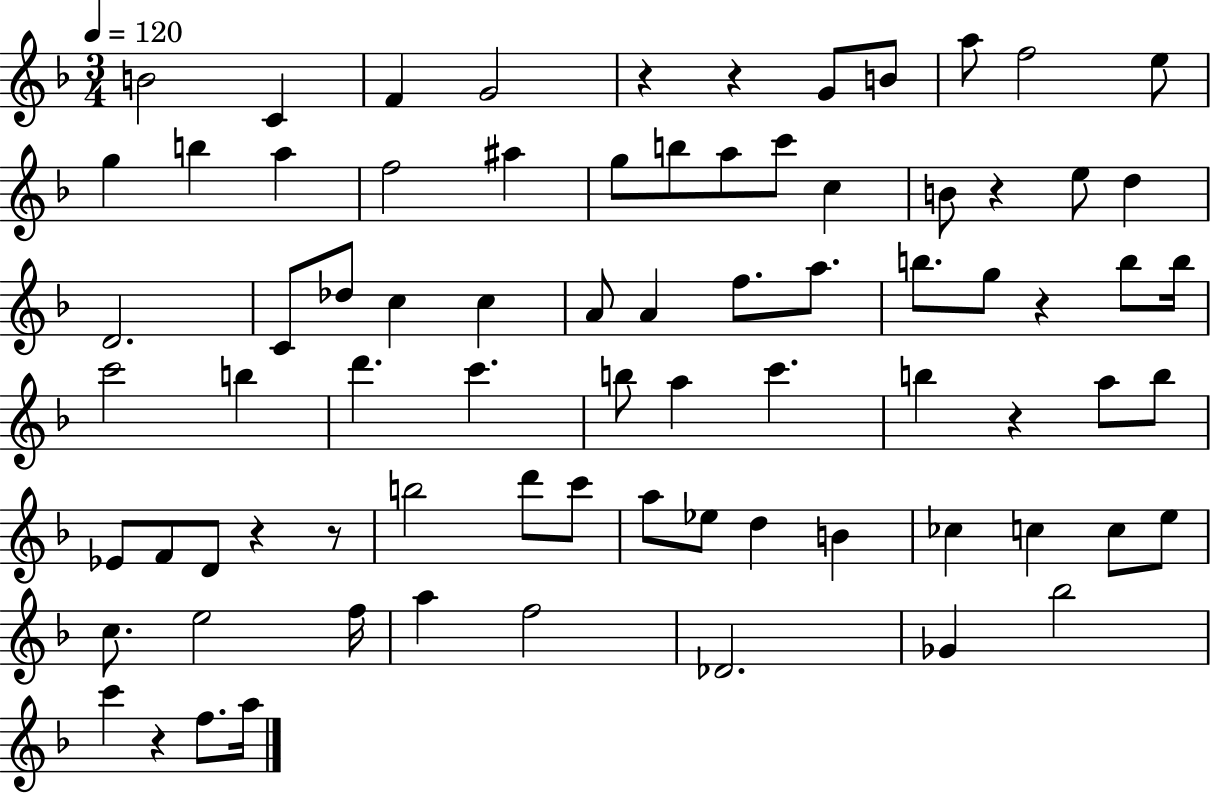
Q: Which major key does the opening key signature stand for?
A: F major